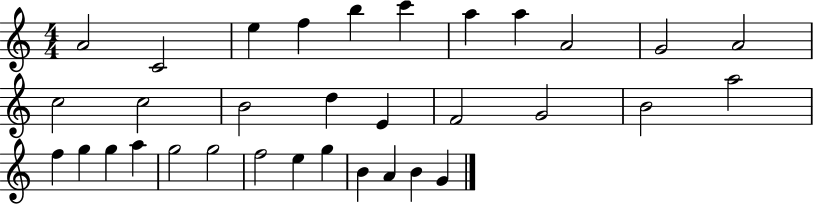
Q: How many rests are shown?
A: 0